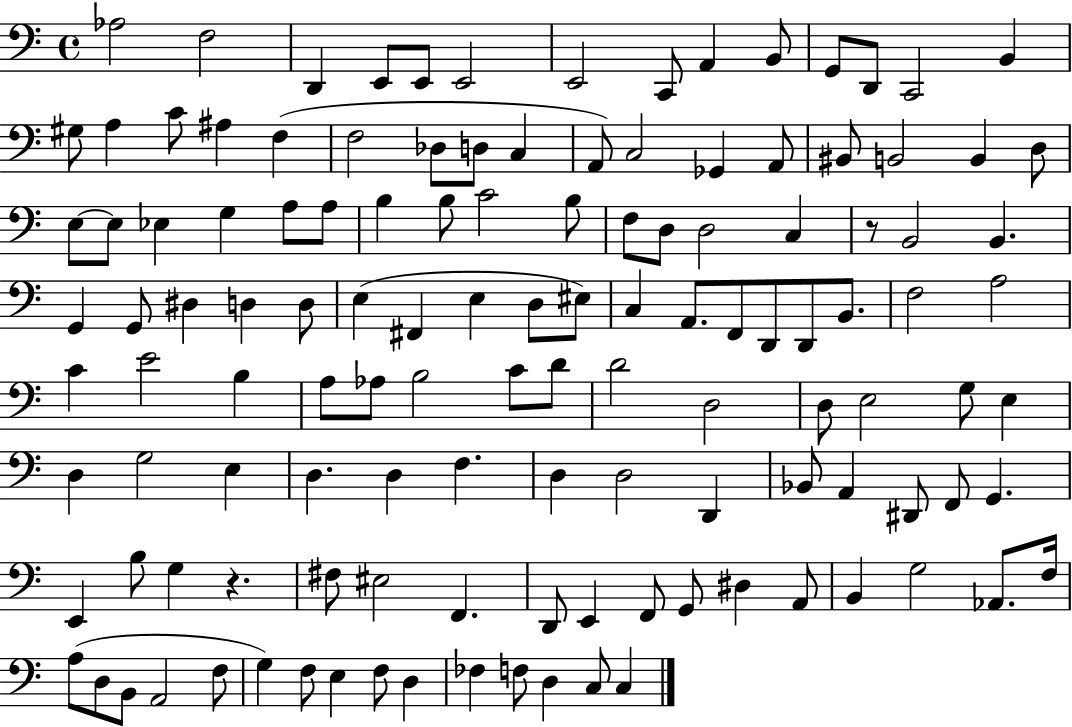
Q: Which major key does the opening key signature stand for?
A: C major